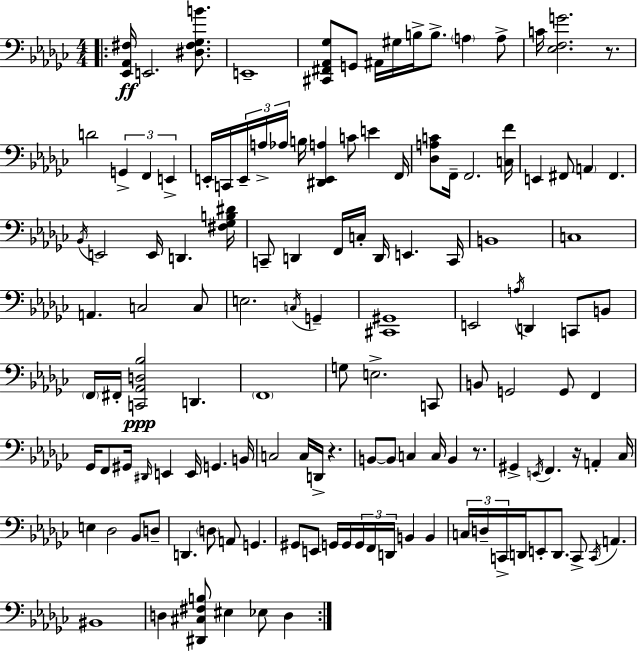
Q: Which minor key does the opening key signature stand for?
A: Eb minor